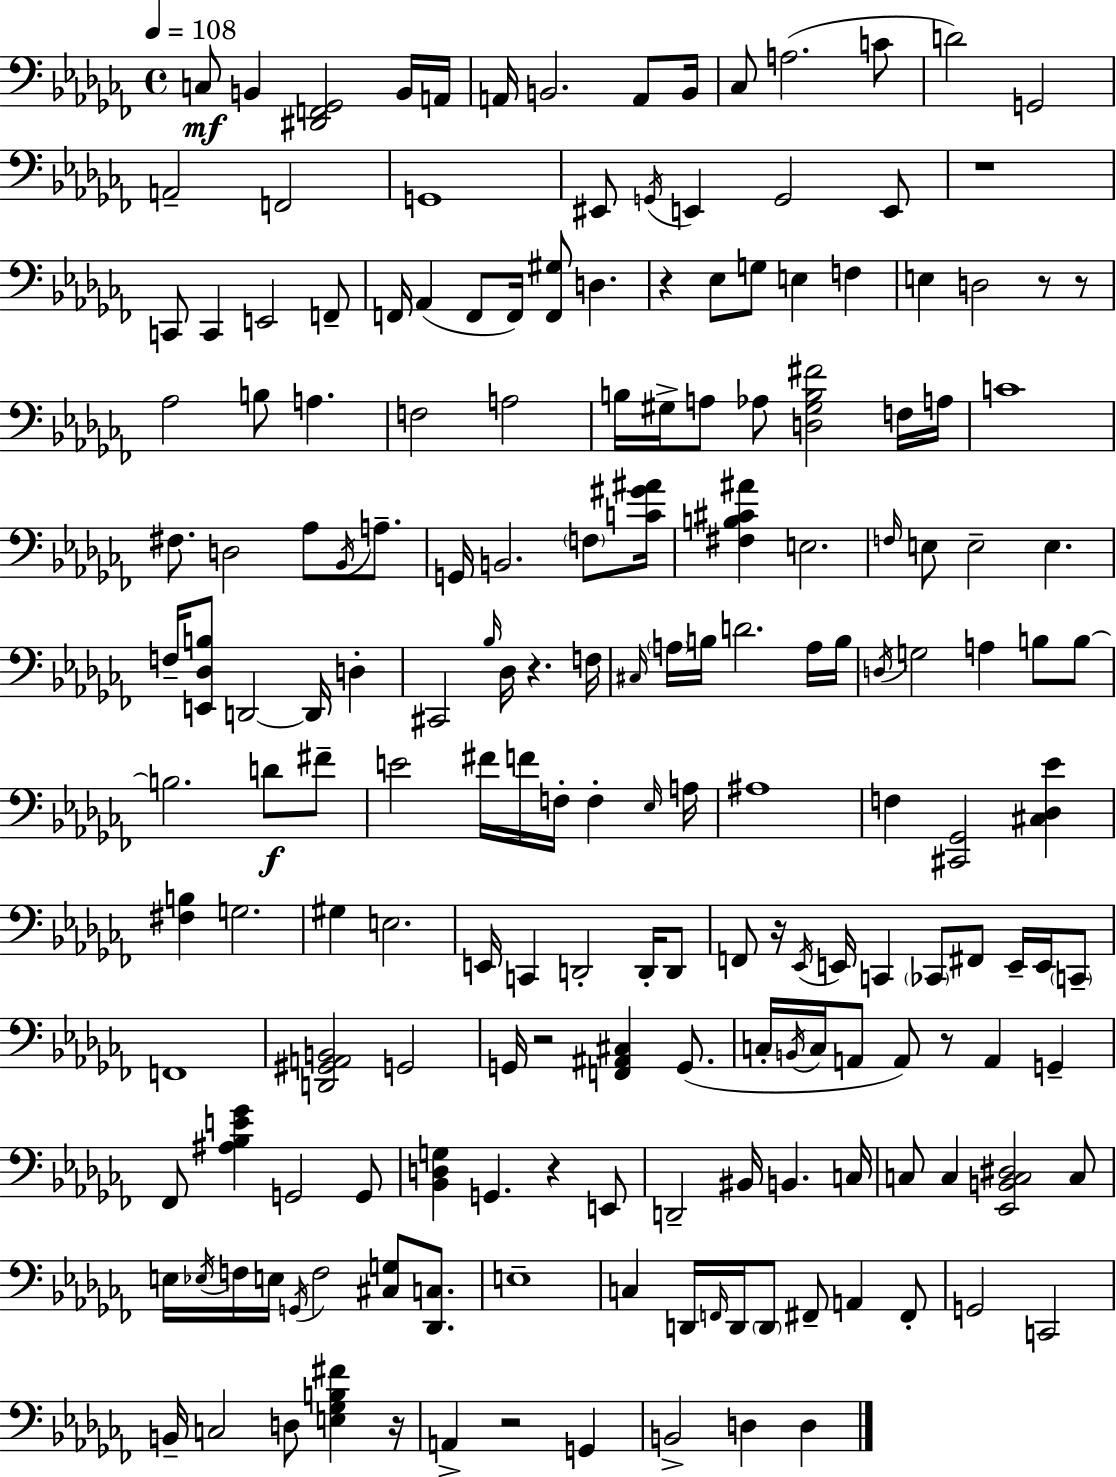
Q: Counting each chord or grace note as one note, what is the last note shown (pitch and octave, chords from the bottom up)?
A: D3